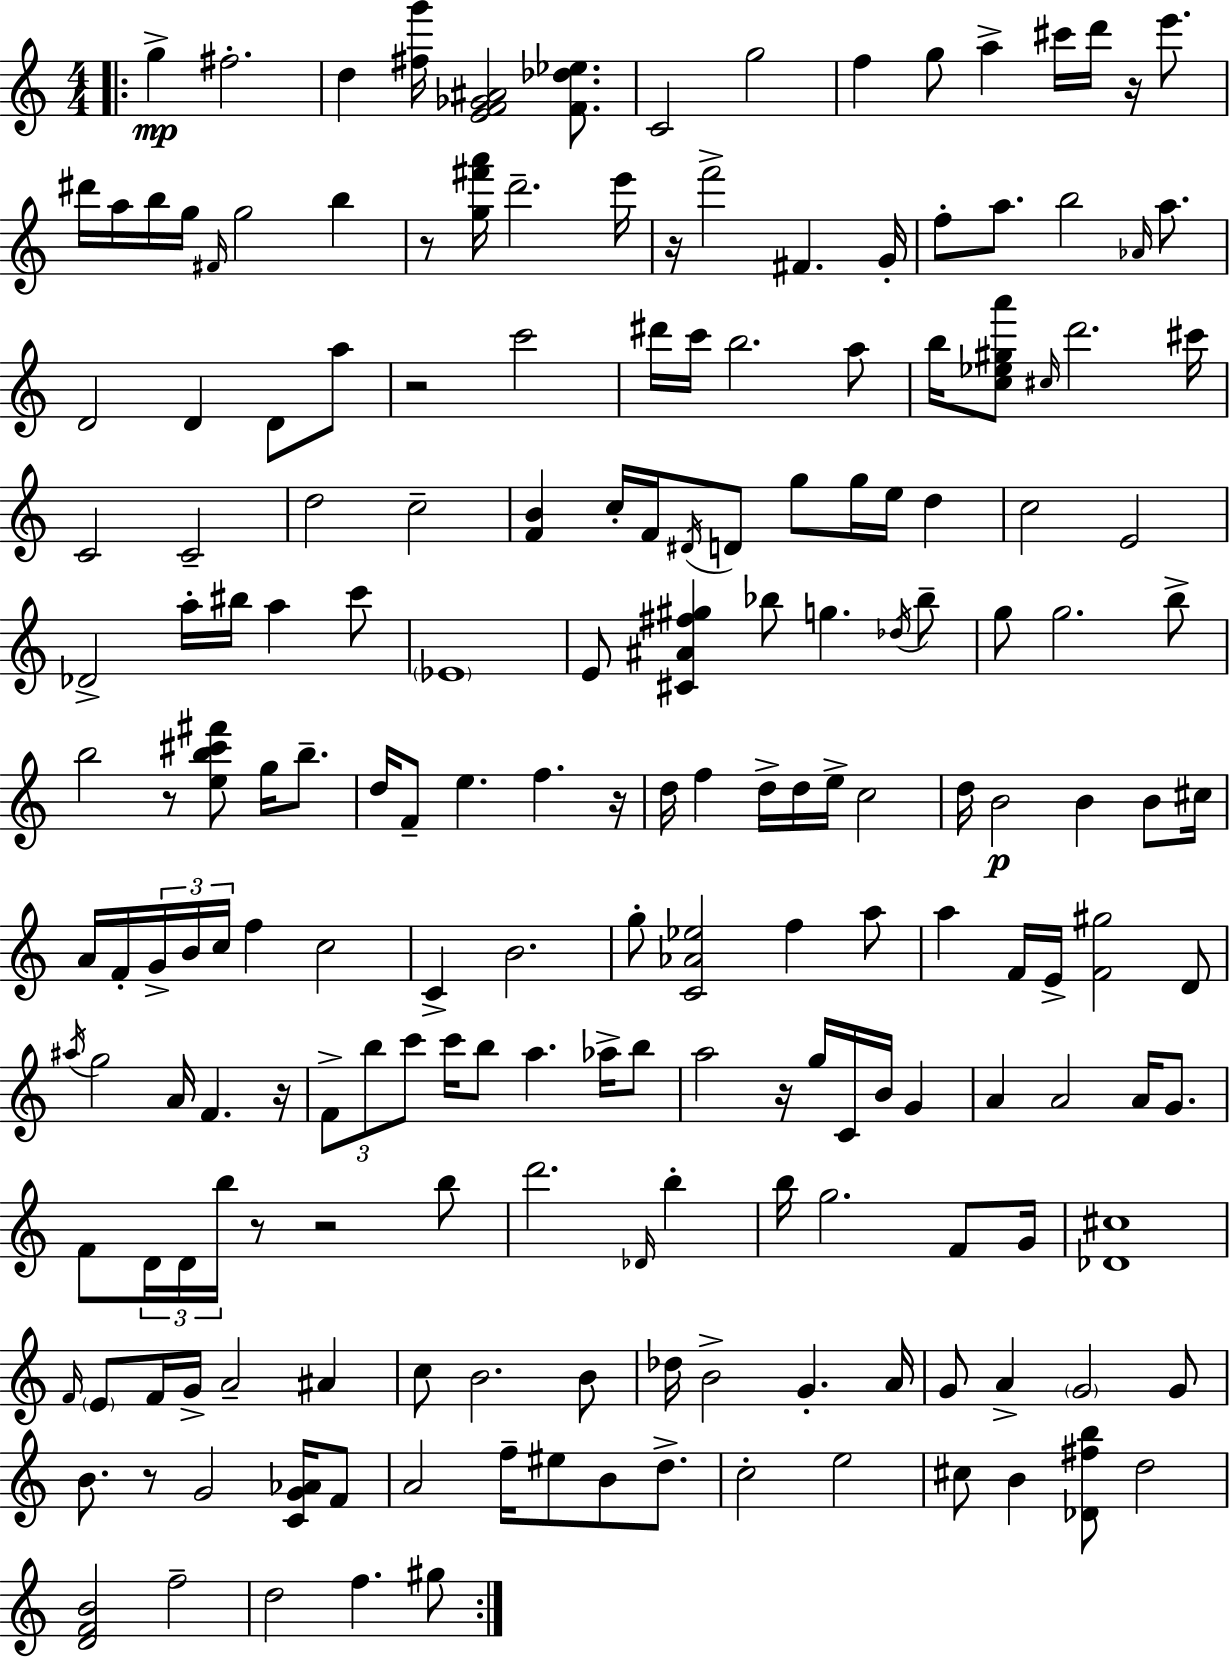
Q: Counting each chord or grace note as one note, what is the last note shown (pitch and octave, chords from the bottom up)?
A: G#5